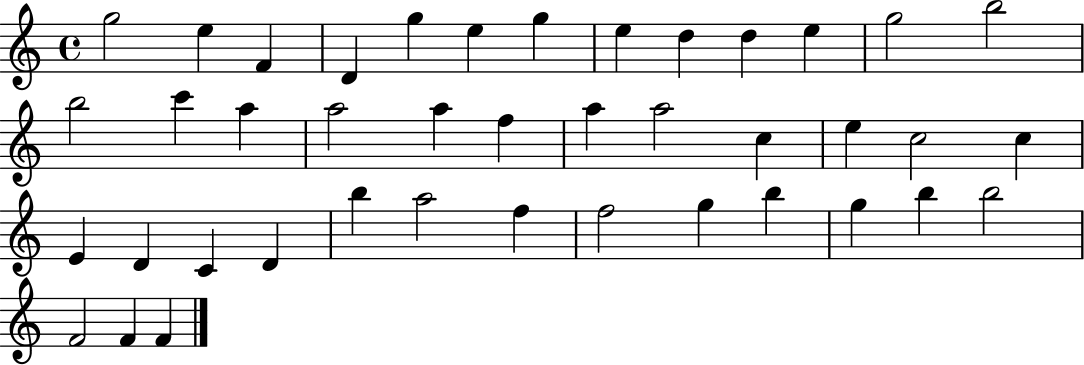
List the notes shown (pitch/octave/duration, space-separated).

G5/h E5/q F4/q D4/q G5/q E5/q G5/q E5/q D5/q D5/q E5/q G5/h B5/h B5/h C6/q A5/q A5/h A5/q F5/q A5/q A5/h C5/q E5/q C5/h C5/q E4/q D4/q C4/q D4/q B5/q A5/h F5/q F5/h G5/q B5/q G5/q B5/q B5/h F4/h F4/q F4/q